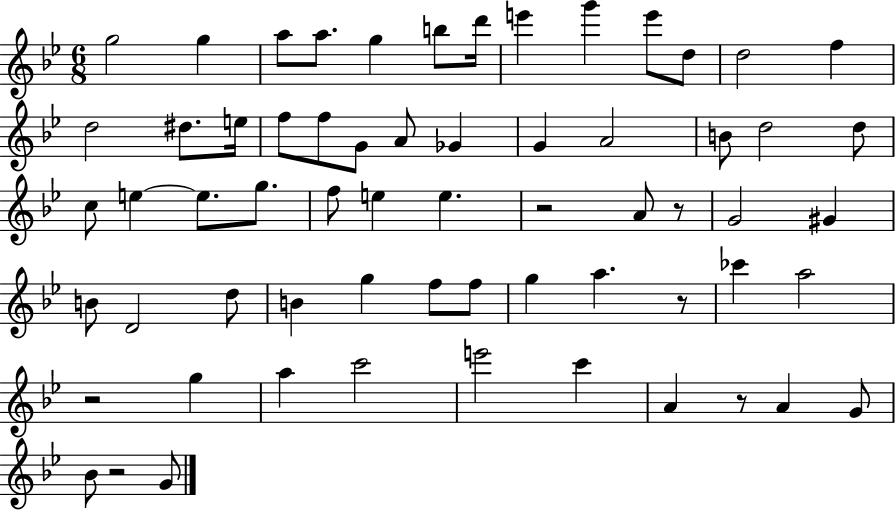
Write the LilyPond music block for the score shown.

{
  \clef treble
  \numericTimeSignature
  \time 6/8
  \key bes \major
  g''2 g''4 | a''8 a''8. g''4 b''8 d'''16 | e'''4 g'''4 e'''8 d''8 | d''2 f''4 | \break d''2 dis''8. e''16 | f''8 f''8 g'8 a'8 ges'4 | g'4 a'2 | b'8 d''2 d''8 | \break c''8 e''4~ e''8. g''8. | f''8 e''4 e''4. | r2 a'8 r8 | g'2 gis'4 | \break b'8 d'2 d''8 | b'4 g''4 f''8 f''8 | g''4 a''4. r8 | ces'''4 a''2 | \break r2 g''4 | a''4 c'''2 | e'''2 c'''4 | a'4 r8 a'4 g'8 | \break bes'8 r2 g'8 | \bar "|."
}